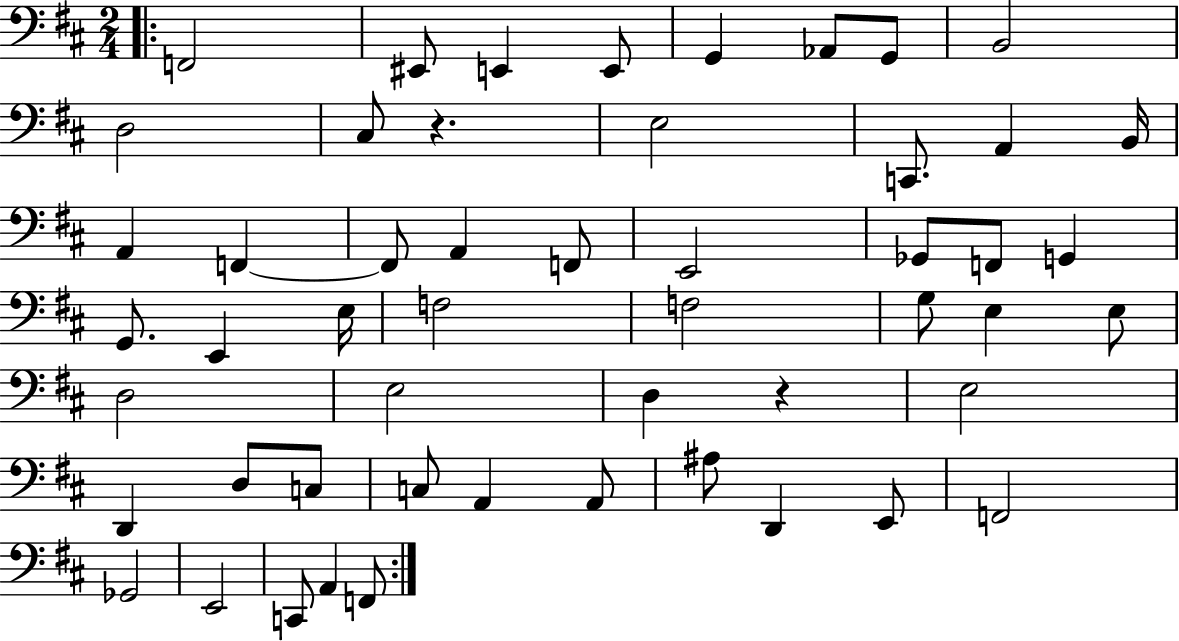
X:1
T:
M:2/4
L:1/8
K:D clef=bass
|: =F,,4 | ^E,, =E,,2 =E,, | G,,2 _A,, G,, | B,,4 |
D,4 | C, z3 | E,4 | =C,,3/2 A,,2 B,,/2 |
A,,2 =F,,2- | =F,, A,,2 =F,, | E,,4 | _G,, =F,, =G,,2 |
G,,3/2 E,,2 E,/2 | =F,4 | =F,4 | G, E,2 E, |
D,4 | E,4 | D,2 z2 | E,4 |
D,,2 D, =C, | =C, A,,2 A,, | ^A, D,,2 E,, | =F,,4 |
_G,,4 | E,,4 | =C,, A,,2 =F,, :|